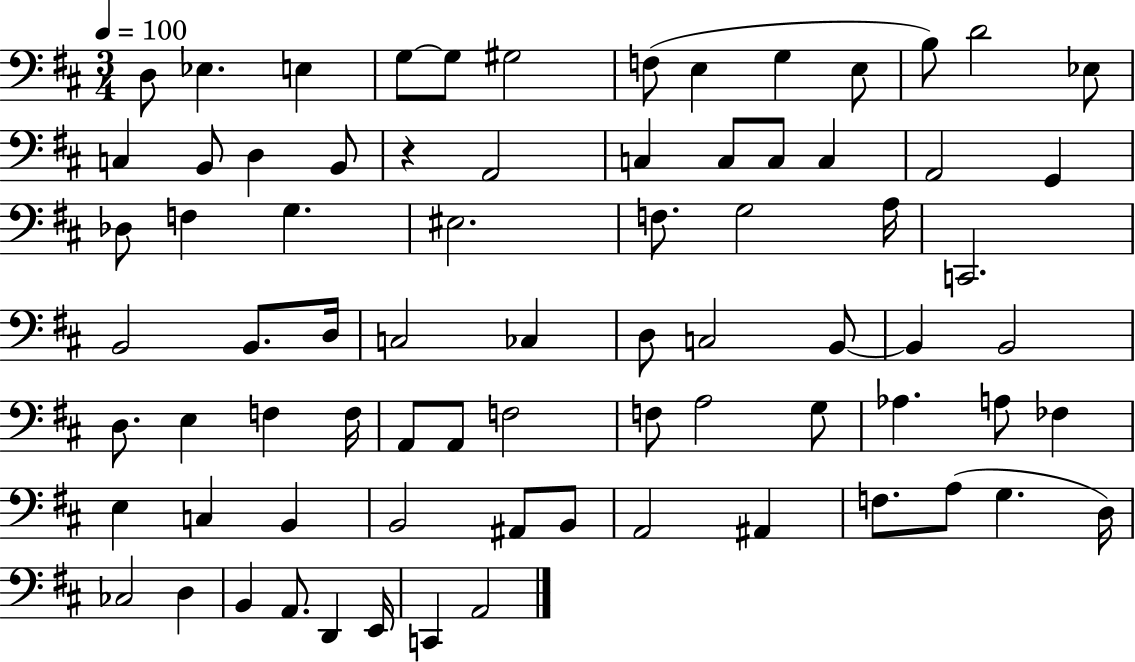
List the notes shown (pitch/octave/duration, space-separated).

D3/e Eb3/q. E3/q G3/e G3/e G#3/h F3/e E3/q G3/q E3/e B3/e D4/h Eb3/e C3/q B2/e D3/q B2/e R/q A2/h C3/q C3/e C3/e C3/q A2/h G2/q Db3/e F3/q G3/q. E#3/h. F3/e. G3/h A3/s C2/h. B2/h B2/e. D3/s C3/h Cb3/q D3/e C3/h B2/e B2/q B2/h D3/e. E3/q F3/q F3/s A2/e A2/e F3/h F3/e A3/h G3/e Ab3/q. A3/e Fb3/q E3/q C3/q B2/q B2/h A#2/e B2/e A2/h A#2/q F3/e. A3/e G3/q. D3/s Cb3/h D3/q B2/q A2/e. D2/q E2/s C2/q A2/h